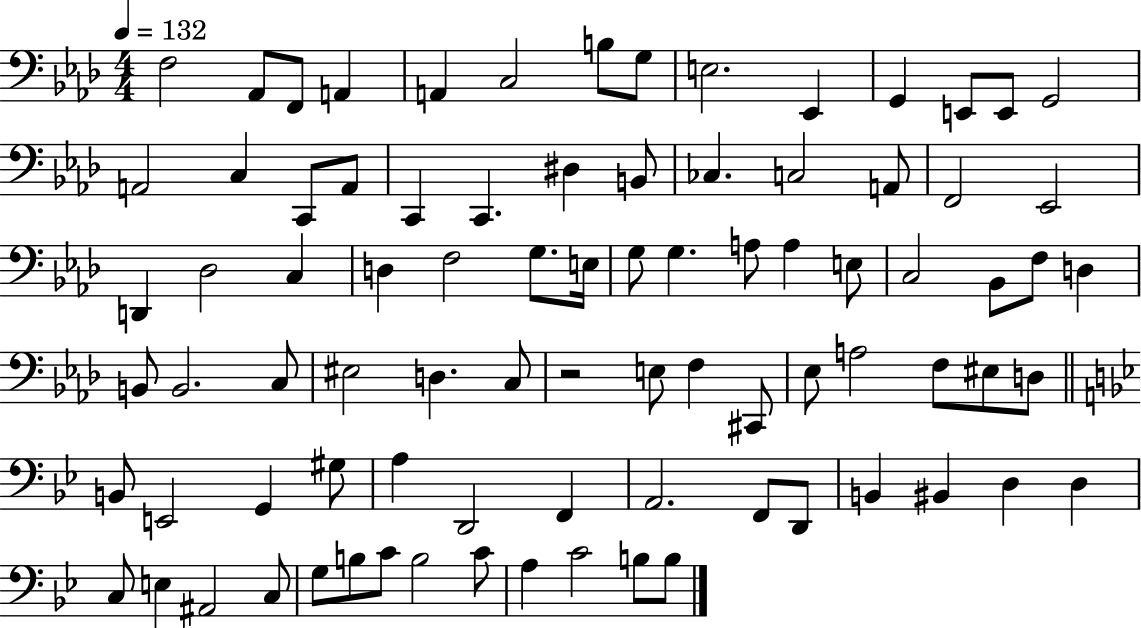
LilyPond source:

{
  \clef bass
  \numericTimeSignature
  \time 4/4
  \key aes \major
  \tempo 4 = 132
  f2 aes,8 f,8 a,4 | a,4 c2 b8 g8 | e2. ees,4 | g,4 e,8 e,8 g,2 | \break a,2 c4 c,8 a,8 | c,4 c,4. dis4 b,8 | ces4. c2 a,8 | f,2 ees,2 | \break d,4 des2 c4 | d4 f2 g8. e16 | g8 g4. a8 a4 e8 | c2 bes,8 f8 d4 | \break b,8 b,2. c8 | eis2 d4. c8 | r2 e8 f4 cis,8 | ees8 a2 f8 eis8 d8 | \break \bar "||" \break \key bes \major b,8 e,2 g,4 gis8 | a4 d,2 f,4 | a,2. f,8 d,8 | b,4 bis,4 d4 d4 | \break c8 e4 ais,2 c8 | g8 b8 c'8 b2 c'8 | a4 c'2 b8 b8 | \bar "|."
}